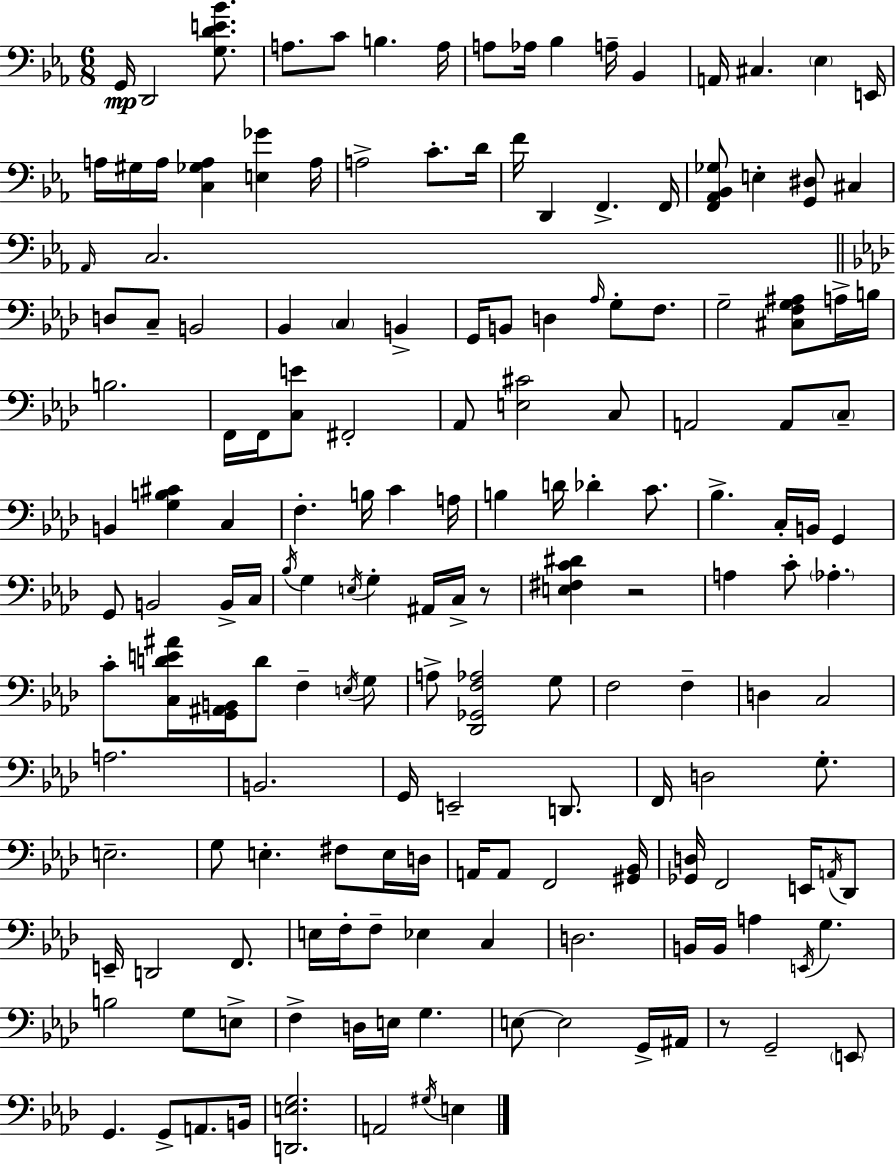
X:1
T:
M:6/8
L:1/8
K:Eb clef=bass
!mp!G,,/2 D,,4 [G,D=EB]3/2 | =A,3/2 C =B,3 =A,/2 | =A, _A,/2 B,2 !tenuto!=A,/2 B,,2 | =A,,/2 ^C,3 E,2 =E,,/2 |
=A,/2 ^G,/2 =A,/2 [C,_G,=A,]2 [=E,_G]2 =A,/2 | !accent!=A,4 .C3/2 D/2 | F/2 D,,2 !accent!F,,3 F,,/2 | [F,,A,,B,,_G,] .=E,2 [=G,,^D,] ^C,2 |
{A,,/2} C,6 ||
K:Ab clef=bass
=D, !tenuto!C, =B,,4 | B,,2 C,2 !accent!=B,,2 | G,,/2 =B,, =D,2 {A,/2} .G, F,3/2 | !tenuto!G,4 [^C,F,G,^A,] !accent!=A,/2 =B,/2 |
=B,6 | F,,/2 F,,/2 [C,=E] .^F,,4 | A,, [=E,^C]4 =C, | =A,,4 =A,, !tenuto!C, |
=B,,2 [G,=B,^C]2 =C,2 | .F,3 =B,/2 C2 =A,/2 | =B,2 =D/2 ._D2 C3/2 | !accent!B,3 .C,/2 =B,,/2 G,,2 |
G,, =B,,4 !accent!=B,,/2 C,/2 | {/B,/2} G,2 {/=E,/2} .G,2 ^A,,/2 !accent!C,/2 z | [=E,^F,C^D]2 z4 | =A,2 .C ._A,3 |
.C [C,=D=E^A]/2 [G,,^A,,=B,,]/2 =D !tenuto!F,2 {/=E,/2} G, | !accent!=A, [D,,_G,,F,_A,]4 =G, | F,4 !tenuto!F,2 | =D,2 C,4 |
=A,6 | =B,,6 | G,,/2 !tenuto!=E,,4 =D,,3/2 | F,,/2 =D,4 .G,3/2 |
!tenuto!=E,6 | G, .=E,3 ^F, =E,/2 =D,/2 | =A,,/2 =A,, F,,4 [^G,,B,,]/2 | [_G,,=D,]/2 F,,4 =E,,/2 {/=A,,/2} _D,, |
!tenuto!=E,,/2 =D,,4 F,,3/2 | =E,/2 .F,/2 !tenuto!F, _E,2 C,2 | =D,6 | =B,,/2 =B,,/2 =A,2 {/=E,,/2} G,3 |
=B,4 G, !accent!=E, | !accent!F,2 =D,/2 =E,/2 G,3 | =E,- =E,4 !accent!G,,/2 ^A,,/2 | z !tenuto!G,,4 =E,, |
G,,3 !accent!G,, =A,,3/2 =B,,/2 | [=D,,=E,G,]6 | =A,,4 {/^G,/2} =E,2 |]